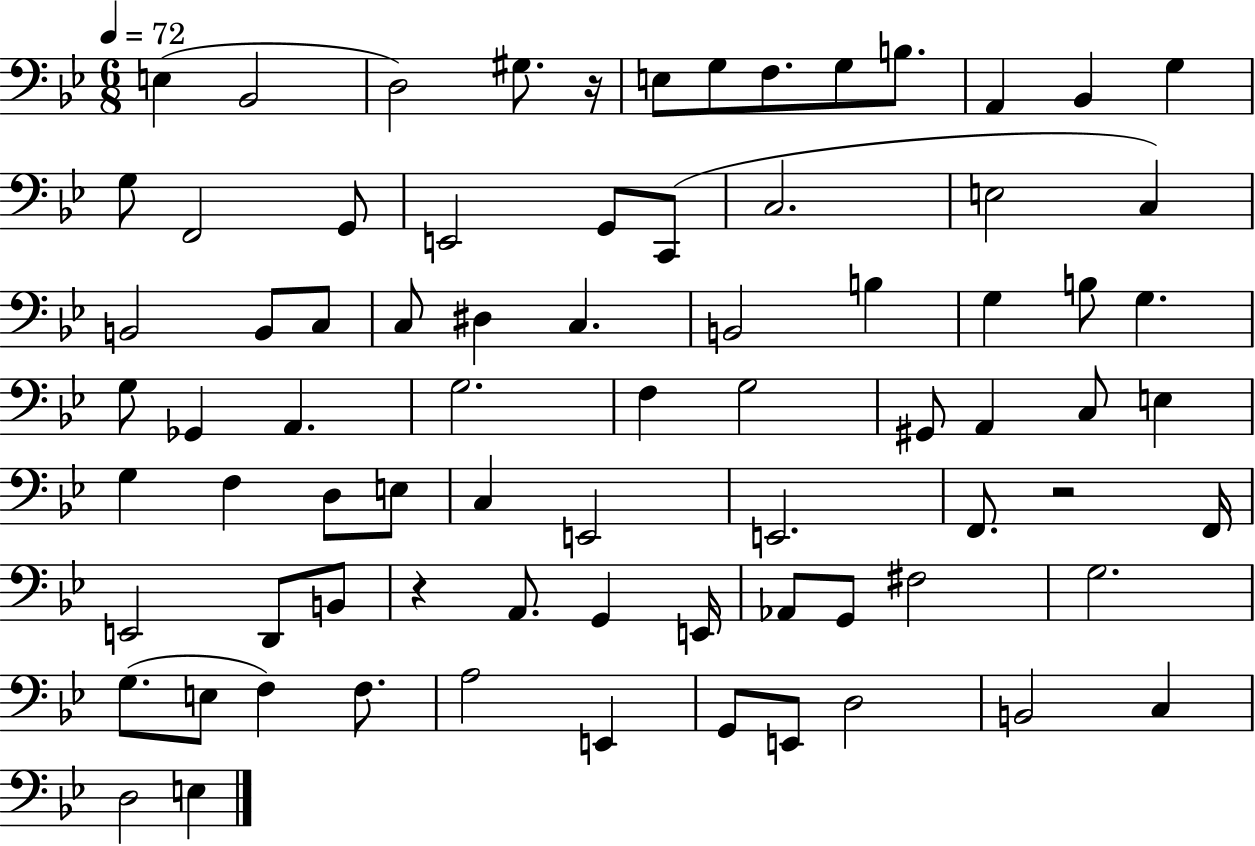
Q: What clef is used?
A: bass